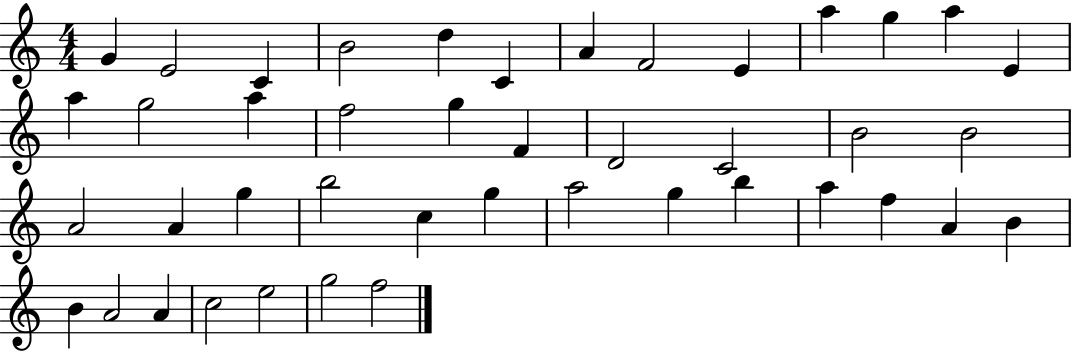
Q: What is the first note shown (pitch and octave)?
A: G4